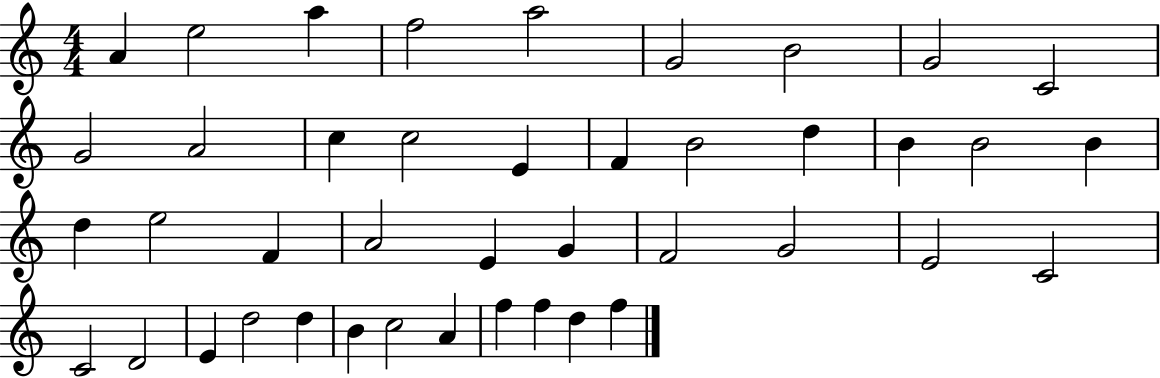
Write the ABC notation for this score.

X:1
T:
M:4/4
L:1/8
K:C
A2 e4 a2 | f4 a4 | G4 B4 | G4 C4 |
G4 A4 | c2 c4 E2 | F2 B4 d2 | B2 B4 B2 |
d2 e4 F2 | A4 E2 G2 | F4 G4 | E4 C4 |
C4 D4 | E2 d4 d2 | B2 c4 A2 | f2 f2 d2 f2 |]